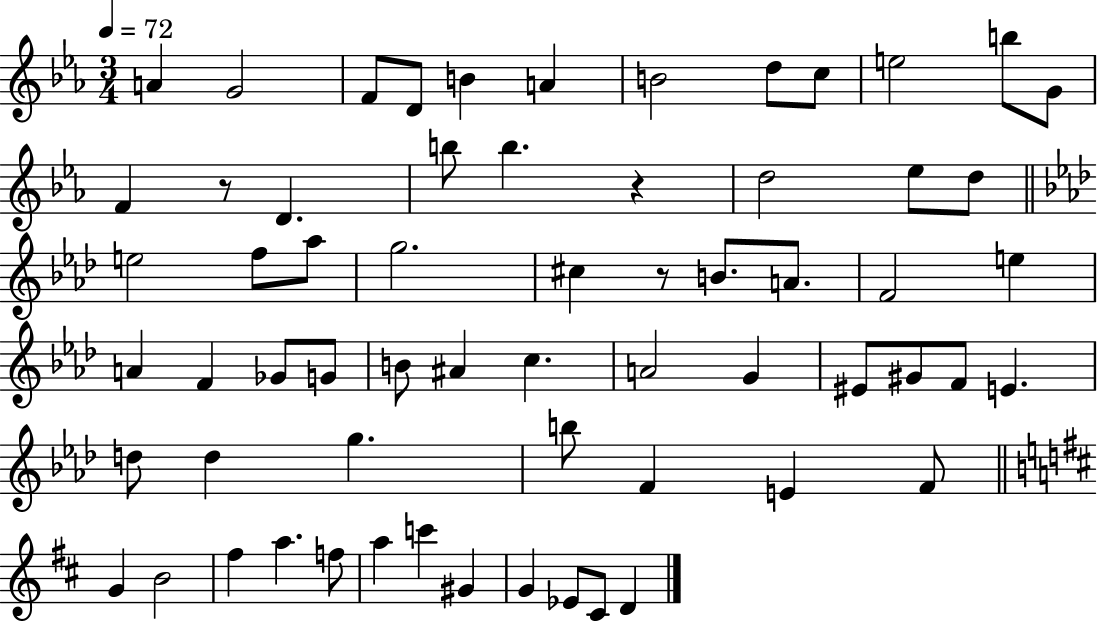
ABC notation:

X:1
T:
M:3/4
L:1/8
Q:1/4=72
K:Eb
=A2 G4 | F D =B2 =A2 | =B4 d c | =e4 =b G |
F2 z D3 | =b =b3 z2 | d4 e d ||
K:Fm
=e4 f a | g6 | ^c2 z =B3/2 =A3/2 | F4 =e2 |
=A2 F2 _G =G | =B ^A2 c3 | =A4 G2 | ^E ^G F =E3 |
=d =d2 g3 | =b F2 =E2 F ||
K:D
G2 B4 | f2 a3 =f | a2 =c'2 ^G2 | G2 _E C D2 |]